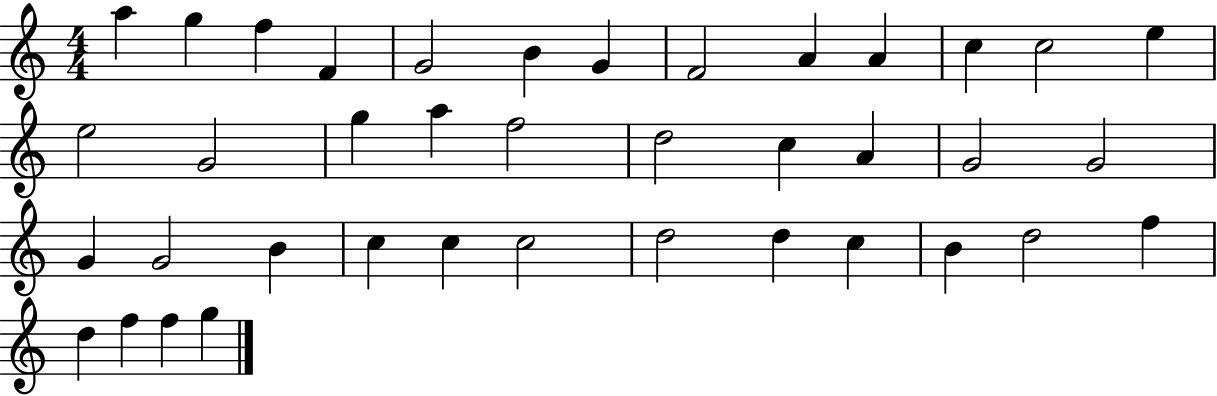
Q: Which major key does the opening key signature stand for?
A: C major